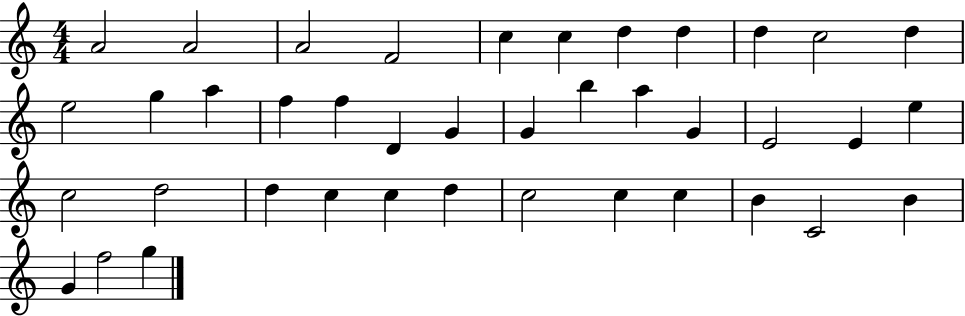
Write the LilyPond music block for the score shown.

{
  \clef treble
  \numericTimeSignature
  \time 4/4
  \key c \major
  a'2 a'2 | a'2 f'2 | c''4 c''4 d''4 d''4 | d''4 c''2 d''4 | \break e''2 g''4 a''4 | f''4 f''4 d'4 g'4 | g'4 b''4 a''4 g'4 | e'2 e'4 e''4 | \break c''2 d''2 | d''4 c''4 c''4 d''4 | c''2 c''4 c''4 | b'4 c'2 b'4 | \break g'4 f''2 g''4 | \bar "|."
}